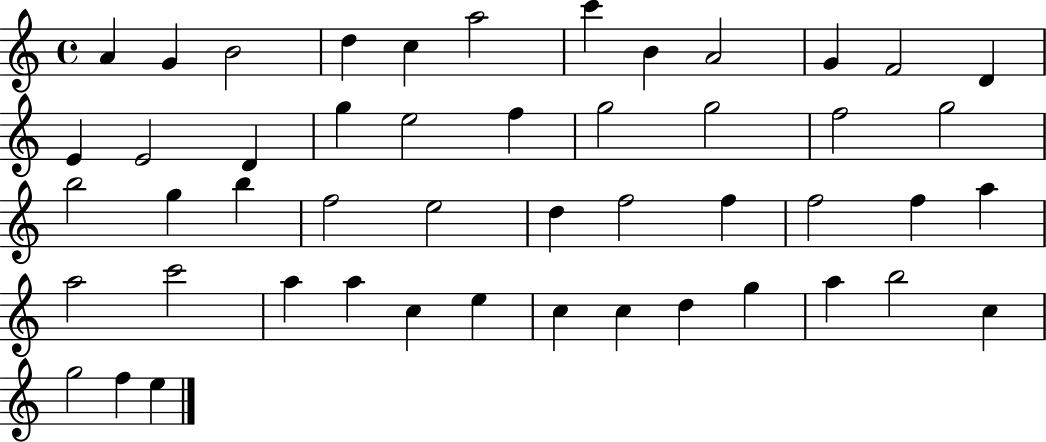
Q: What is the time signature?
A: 4/4